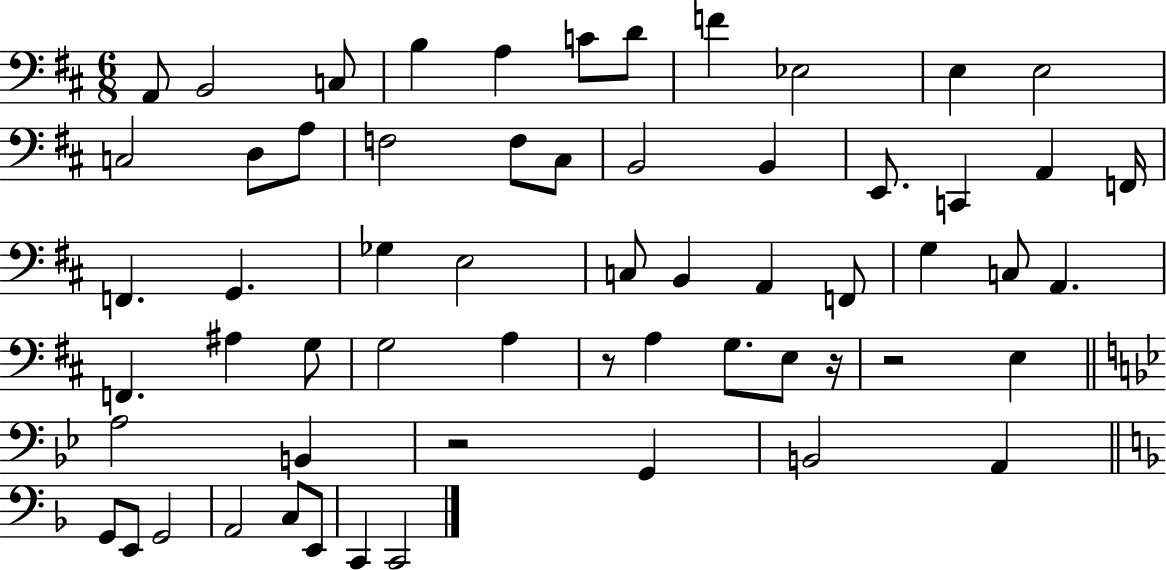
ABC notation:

X:1
T:
M:6/8
L:1/8
K:D clef=bass
A,, B,,4 =C, | B,2 A,2 =C D | =F2 _E,4 | E,2 E,4 |
=C,4 D, A, | =F,4 =F, C, | B,,4 B,,2 | E,,3/2 =C,,2 A,,2 =F,,/2 |
=F,,3 G,,3 | _G,2 E,4 | =C, B,,2 A,,2 =F,, | G,2 =C, A,,3 |
=F,,3 ^A,2 G, | G,4 A,2 | z A,2 G,3/2 E, z/2 | z4 E,2 ||
K:Bb clef=bass
A,4 =B,,2 | z4 G,,2 | =B,,4 A,,2 ||
K:Dm clef=bass
G,, E,, G,,4 | A,,4 C, E,, | C,,2 C,,4 |]